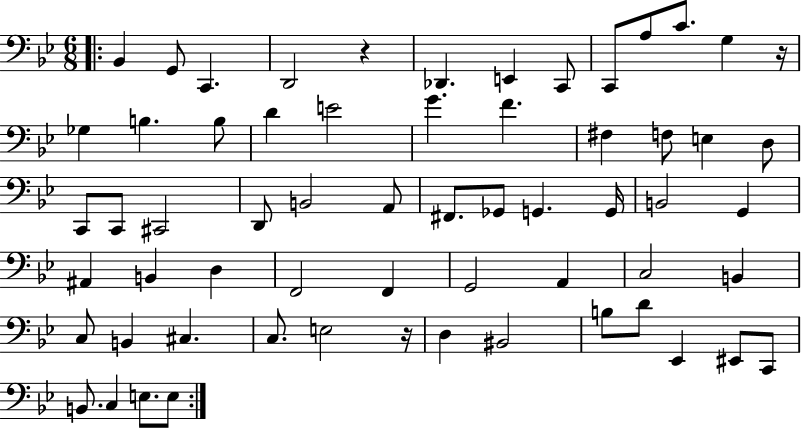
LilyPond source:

{
  \clef bass
  \numericTimeSignature
  \time 6/8
  \key bes \major
  \repeat volta 2 { \bar ".|:" bes,4 g,8 c,4. | d,2 r4 | des,4. e,4 c,8 | c,8 a8 c'8. g4 r16 | \break ges4 b4. b8 | d'4 e'2 | g'4. f'4. | fis4 f8 e4 d8 | \break c,8 c,8 cis,2 | d,8 b,2 a,8 | fis,8. ges,8 g,4. g,16 | b,2 g,4 | \break ais,4 b,4 d4 | f,2 f,4 | g,2 a,4 | c2 b,4 | \break c8 b,4 cis4. | c8. e2 r16 | d4 bis,2 | b8 d'8 ees,4 eis,8 c,8 | \break b,8. c4 e8. e8 | }
}